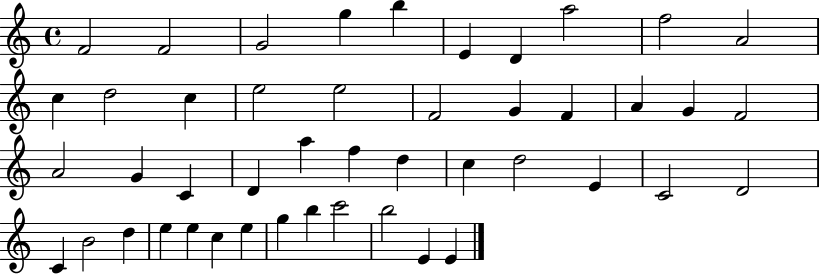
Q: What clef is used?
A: treble